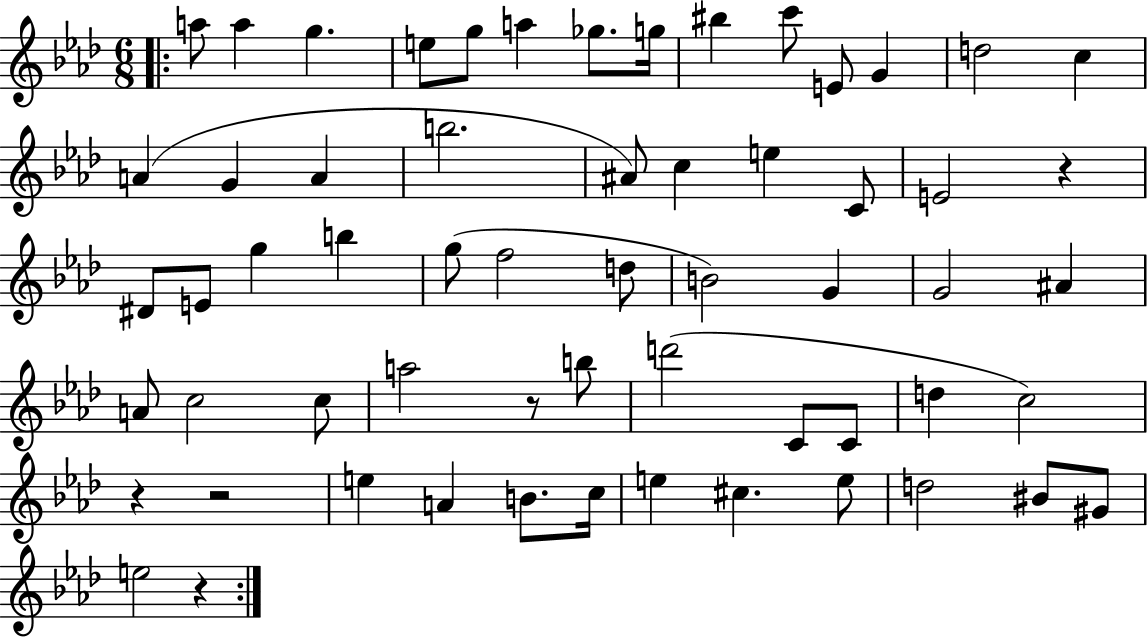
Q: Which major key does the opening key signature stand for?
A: Ab major